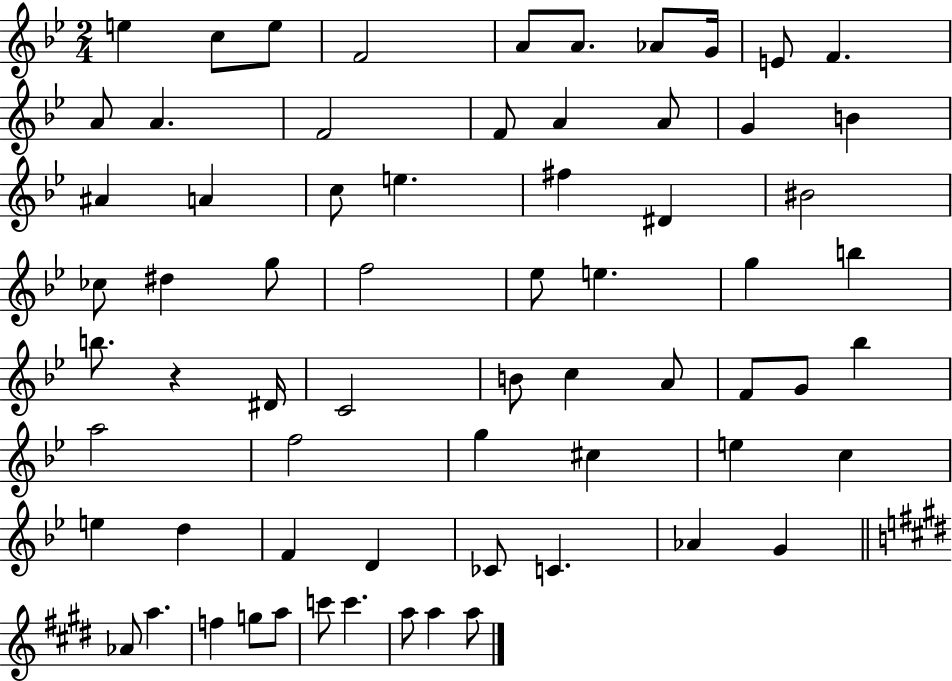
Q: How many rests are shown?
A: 1